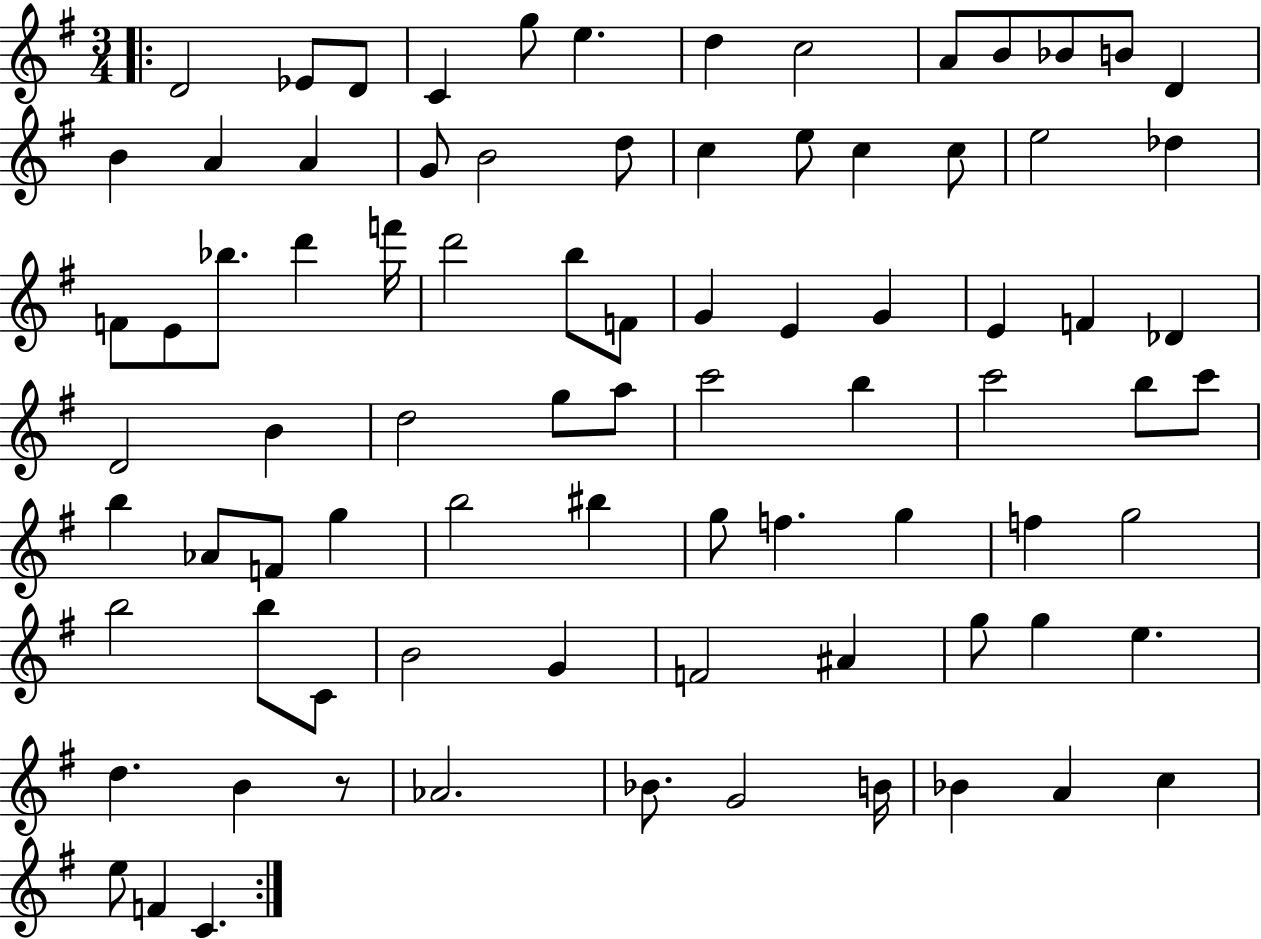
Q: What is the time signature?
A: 3/4